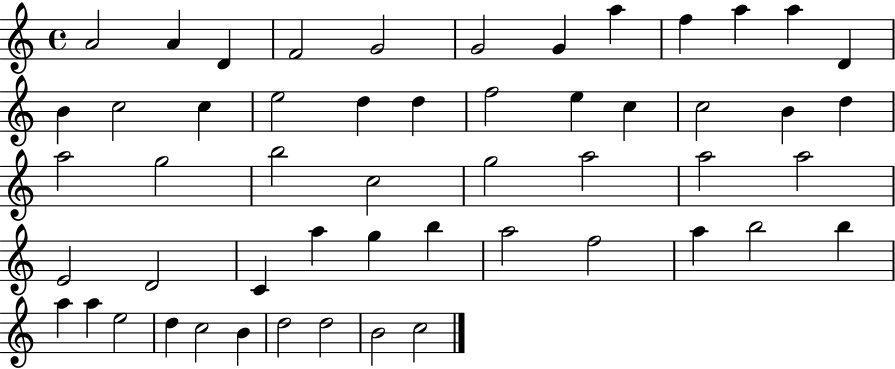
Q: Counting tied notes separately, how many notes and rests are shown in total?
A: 53